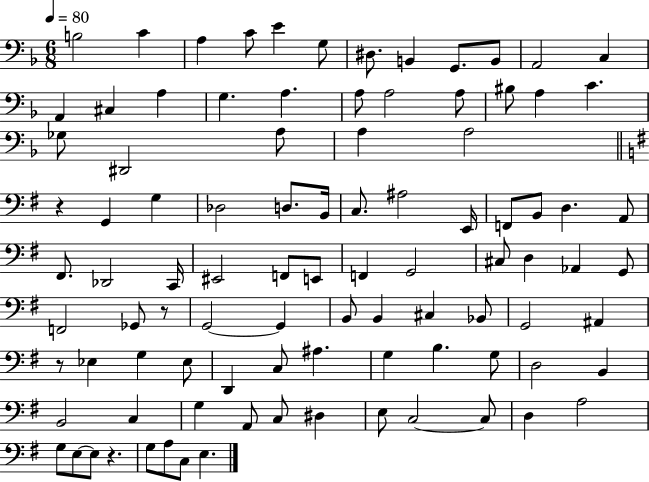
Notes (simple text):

B3/h C4/q A3/q C4/e E4/q G3/e D#3/e. B2/q G2/e. B2/e A2/h C3/q A2/q C#3/q A3/q G3/q. A3/q. A3/e A3/h A3/e B#3/e A3/q C4/q. Gb3/e D#2/h A3/e A3/q A3/h R/q G2/q G3/q Db3/h D3/e. B2/s C3/e. A#3/h E2/s F2/e B2/e D3/q. A2/e F#2/e. Db2/h C2/s E#2/h F2/e E2/e F2/q G2/h C#3/e D3/q Ab2/q G2/e F2/h Gb2/e R/e G2/h G2/q B2/e B2/q C#3/q Bb2/e G2/h A#2/q R/e Eb3/q G3/q Eb3/e D2/q C3/e A#3/q. G3/q B3/q. G3/e D3/h B2/q B2/h C3/q G3/q A2/e C3/e D#3/q E3/e C3/h C3/e D3/q A3/h G3/e E3/e E3/e R/q. G3/e A3/e C3/e E3/q.